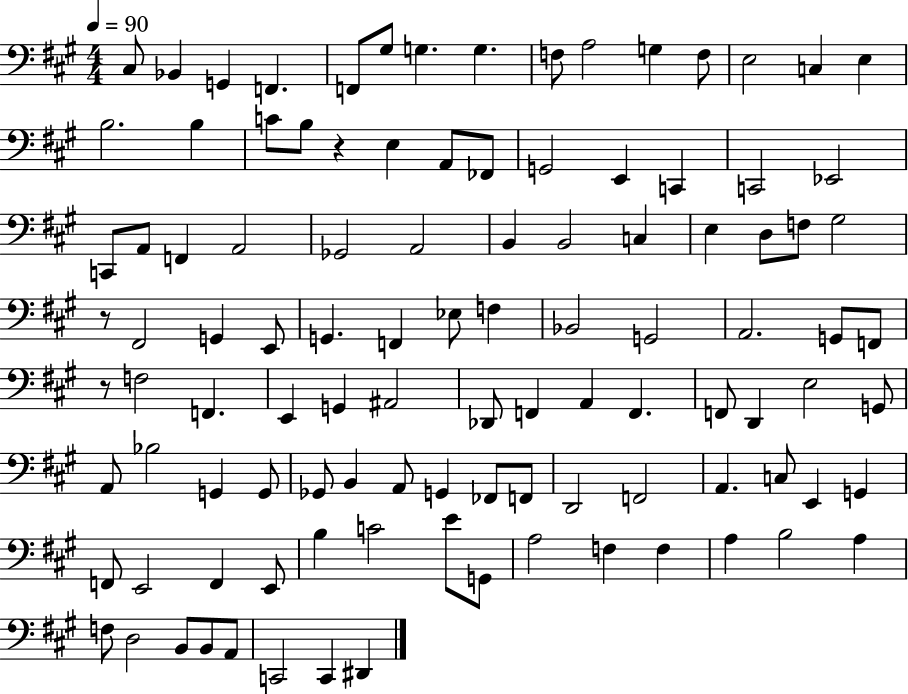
X:1
T:
M:4/4
L:1/8
Q:1/4=90
K:A clef=bass
C, _B,,2 =G,,2 =F,,3 | =F,, G, =G,3 =G,3 | =F, A,4 =G,2 =F, | E,4 =C,2 E,2 |
B,6 B,2 | =C B, z2 E,2 A,, _F,, | =G,,4 E,,2 =C,,2 | =C,,4 _E,,4 |
=C,, A,, =F,,2 A,,4 | _G,,4 A,,4 | B,,2 B,,4 =C,2 | E,2 D, =F, G,4 |
z F,,4 =G,,2 E,, | =G,,3 =F,,2 _E, =F,2 | _B,,4 =G,,4 | A,,6 =G,, =F,, |
z =F,4 =F,,3 | E,,2 =G,,2 ^A,,4 | _D,, =F,,2 A,,2 =F,,3 | =F,, D,,2 E,4 =G,, |
A,, _B,4 =G,,2 =G,, | _G,, B,,2 A,, =G,,2 _F,, =F,, | D,,4 =F,,4 | A,,3 =C, E,,2 =G,,2 |
=F,, E,,4 =F,,2 E,, | B,2 =C4 E =G,, | A,4 =F,2 =F,2 | A,2 B,4 A,2 |
=F, D,4 B,, B,, A,, | =C,,4 =C,,2 ^D,,2 |]